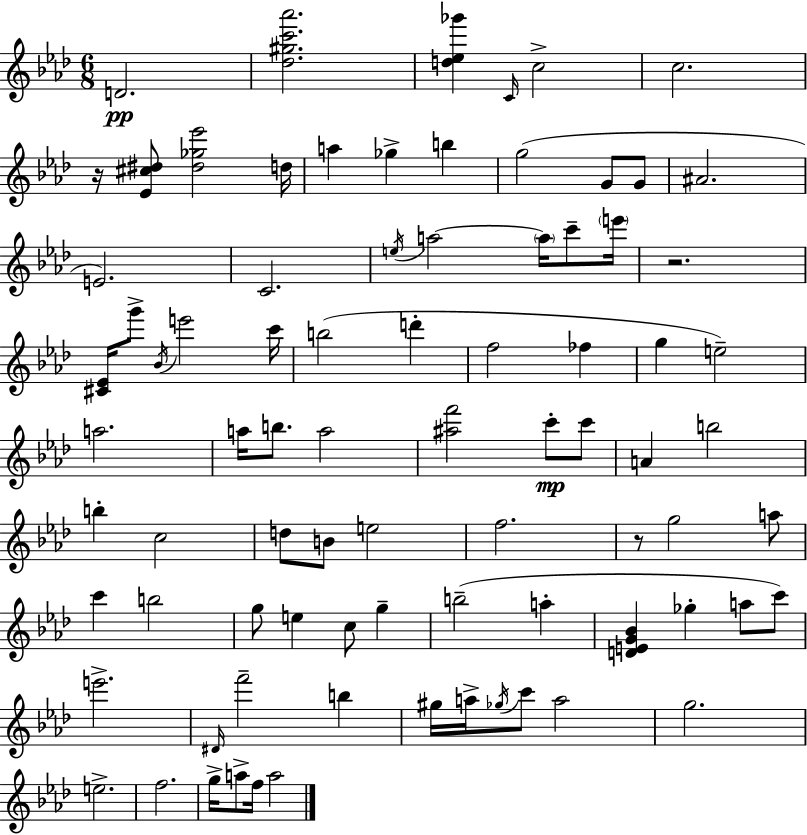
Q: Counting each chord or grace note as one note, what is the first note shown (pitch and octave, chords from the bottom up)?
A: D4